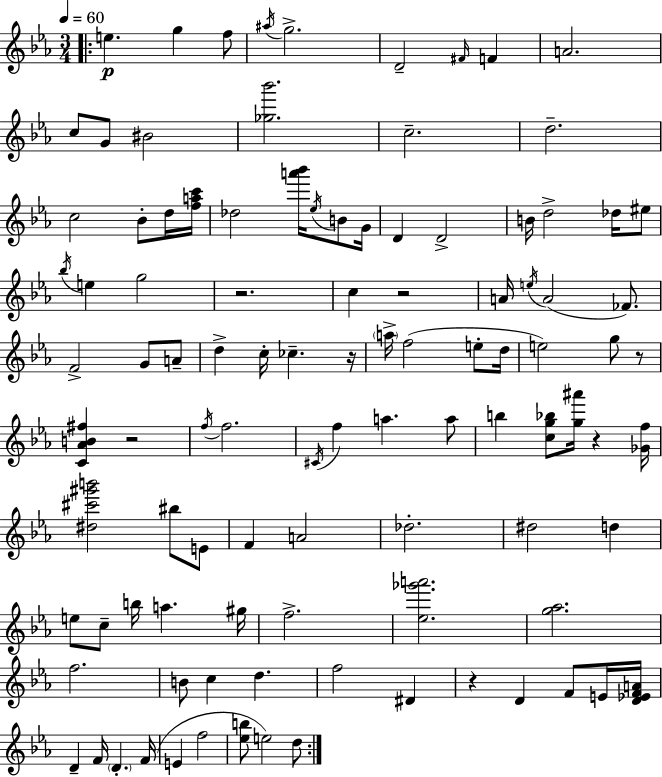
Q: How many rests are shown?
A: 7